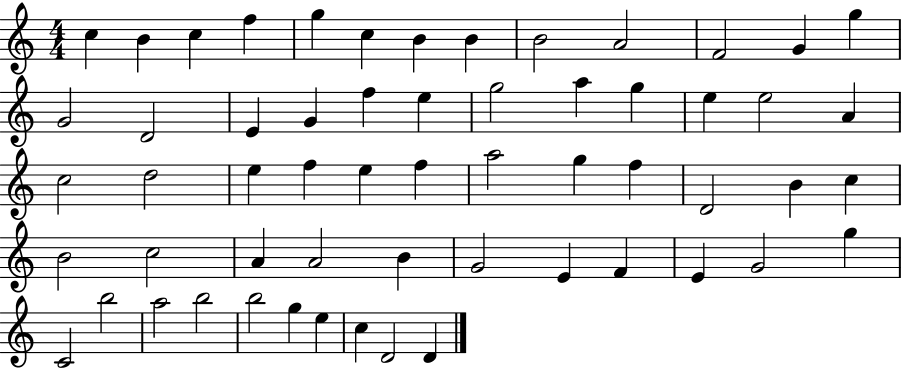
C5/q B4/q C5/q F5/q G5/q C5/q B4/q B4/q B4/h A4/h F4/h G4/q G5/q G4/h D4/h E4/q G4/q F5/q E5/q G5/h A5/q G5/q E5/q E5/h A4/q C5/h D5/h E5/q F5/q E5/q F5/q A5/h G5/q F5/q D4/h B4/q C5/q B4/h C5/h A4/q A4/h B4/q G4/h E4/q F4/q E4/q G4/h G5/q C4/h B5/h A5/h B5/h B5/h G5/q E5/q C5/q D4/h D4/q